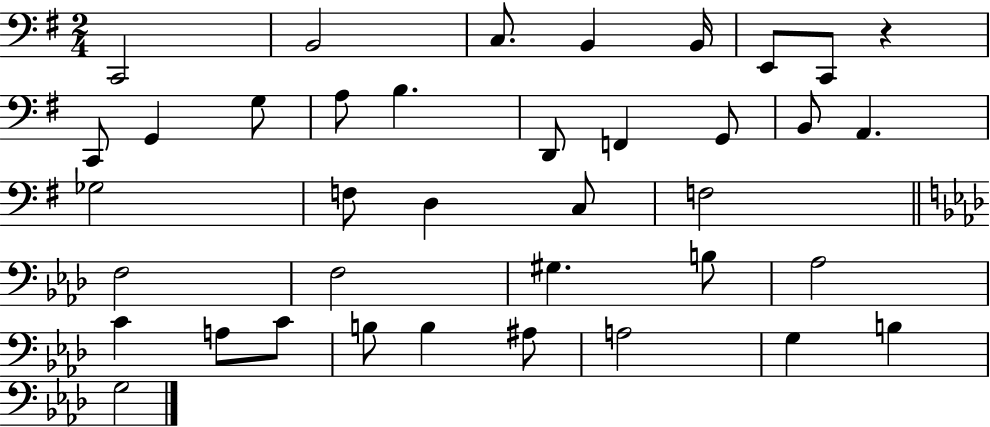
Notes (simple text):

C2/h B2/h C3/e. B2/q B2/s E2/e C2/e R/q C2/e G2/q G3/e A3/e B3/q. D2/e F2/q G2/e B2/e A2/q. Gb3/h F3/e D3/q C3/e F3/h F3/h F3/h G#3/q. B3/e Ab3/h C4/q A3/e C4/e B3/e B3/q A#3/e A3/h G3/q B3/q G3/h